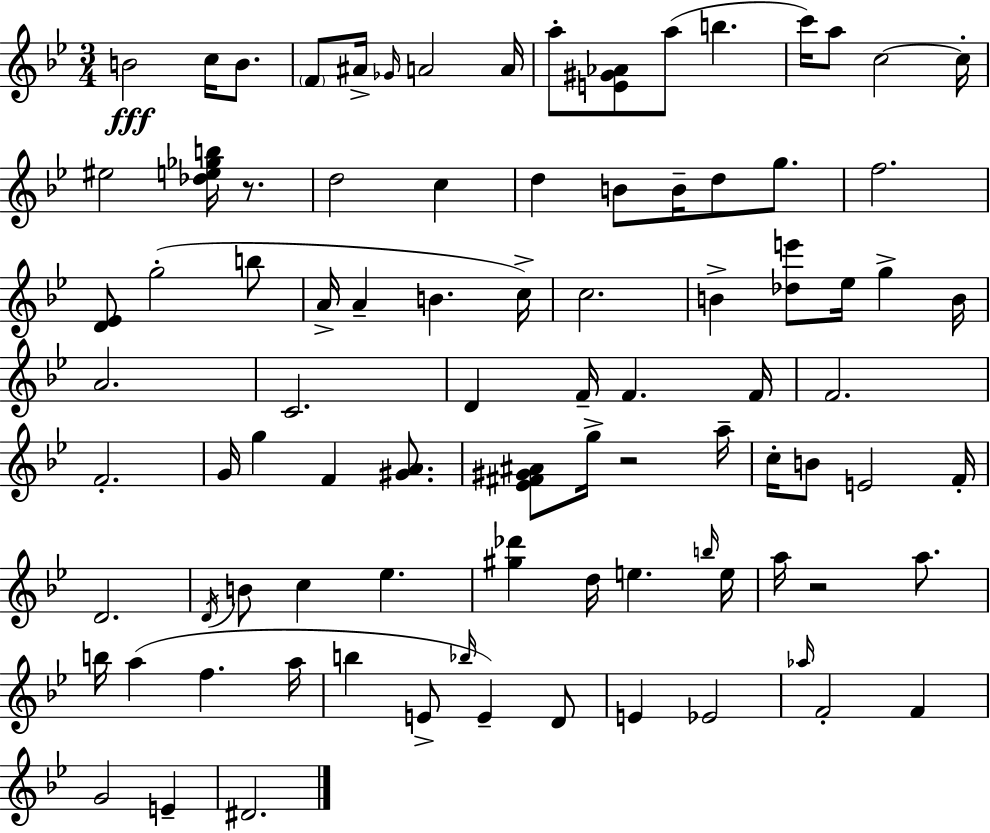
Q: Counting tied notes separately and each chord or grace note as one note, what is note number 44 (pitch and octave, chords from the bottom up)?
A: F4